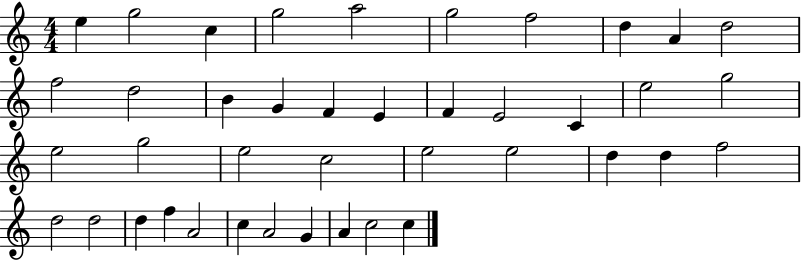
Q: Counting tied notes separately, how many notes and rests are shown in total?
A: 41